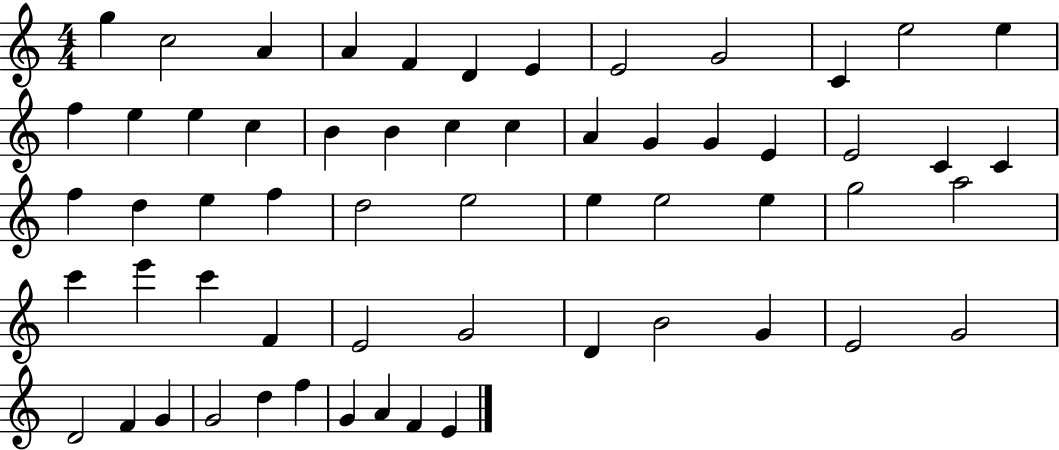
{
  \clef treble
  \numericTimeSignature
  \time 4/4
  \key c \major
  g''4 c''2 a'4 | a'4 f'4 d'4 e'4 | e'2 g'2 | c'4 e''2 e''4 | \break f''4 e''4 e''4 c''4 | b'4 b'4 c''4 c''4 | a'4 g'4 g'4 e'4 | e'2 c'4 c'4 | \break f''4 d''4 e''4 f''4 | d''2 e''2 | e''4 e''2 e''4 | g''2 a''2 | \break c'''4 e'''4 c'''4 f'4 | e'2 g'2 | d'4 b'2 g'4 | e'2 g'2 | \break d'2 f'4 g'4 | g'2 d''4 f''4 | g'4 a'4 f'4 e'4 | \bar "|."
}